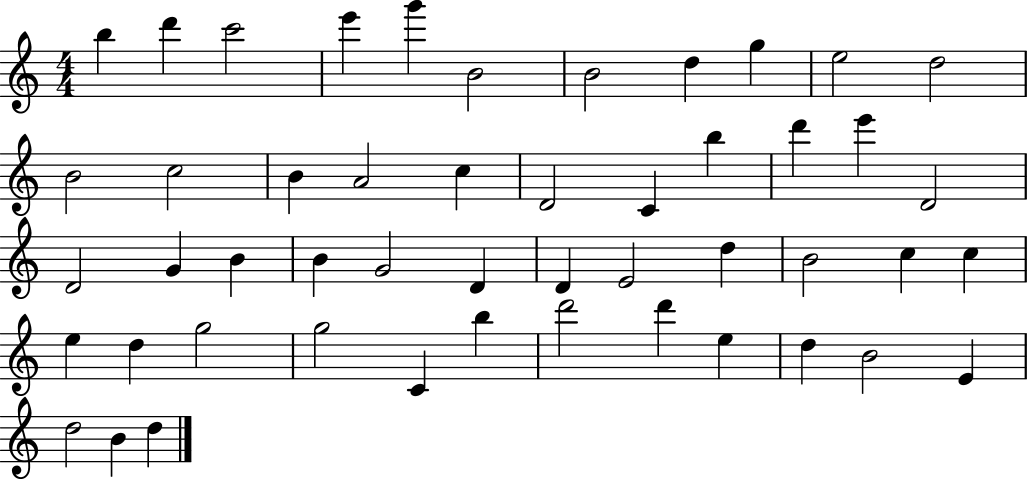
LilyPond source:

{
  \clef treble
  \numericTimeSignature
  \time 4/4
  \key c \major
  b''4 d'''4 c'''2 | e'''4 g'''4 b'2 | b'2 d''4 g''4 | e''2 d''2 | \break b'2 c''2 | b'4 a'2 c''4 | d'2 c'4 b''4 | d'''4 e'''4 d'2 | \break d'2 g'4 b'4 | b'4 g'2 d'4 | d'4 e'2 d''4 | b'2 c''4 c''4 | \break e''4 d''4 g''2 | g''2 c'4 b''4 | d'''2 d'''4 e''4 | d''4 b'2 e'4 | \break d''2 b'4 d''4 | \bar "|."
}